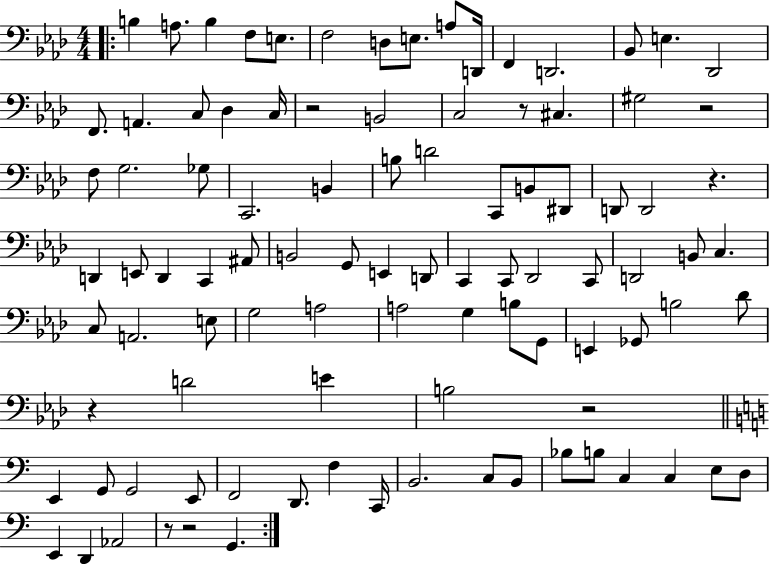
B3/q A3/e. B3/q F3/e E3/e. F3/h D3/e E3/e. A3/e D2/s F2/q D2/h. Bb2/e E3/q. Db2/h F2/e. A2/q. C3/e Db3/q C3/s R/h B2/h C3/h R/e C#3/q. G#3/h R/h F3/e G3/h. Gb3/e C2/h. B2/q B3/e D4/h C2/e B2/e D#2/e D2/e D2/h R/q. D2/q E2/e D2/q C2/q A#2/e B2/h G2/e E2/q D2/e C2/q C2/e Db2/h C2/e D2/h B2/e C3/q. C3/e A2/h. E3/e G3/h A3/h A3/h G3/q B3/e G2/e E2/q Gb2/e B3/h Db4/e R/q D4/h E4/q B3/h R/h E2/q G2/e G2/h E2/e F2/h D2/e. F3/q C2/s B2/h. C3/e B2/e Bb3/e B3/e C3/q C3/q E3/e D3/e E2/q D2/q Ab2/h R/e R/h G2/q.